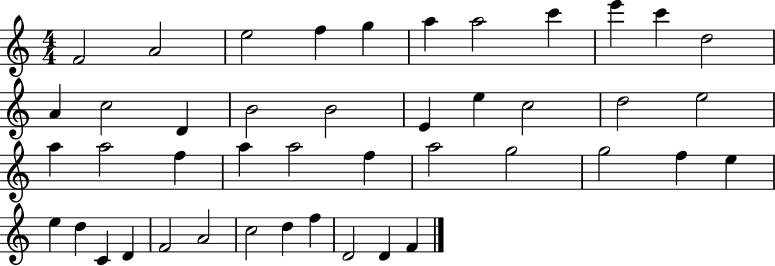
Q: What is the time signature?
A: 4/4